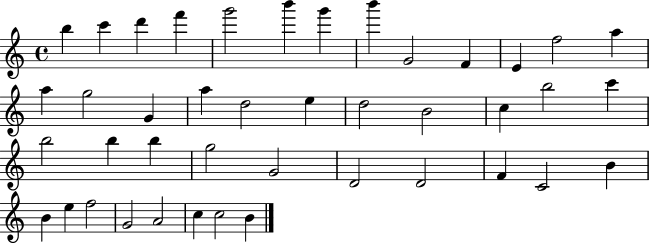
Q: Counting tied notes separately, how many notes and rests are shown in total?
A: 42